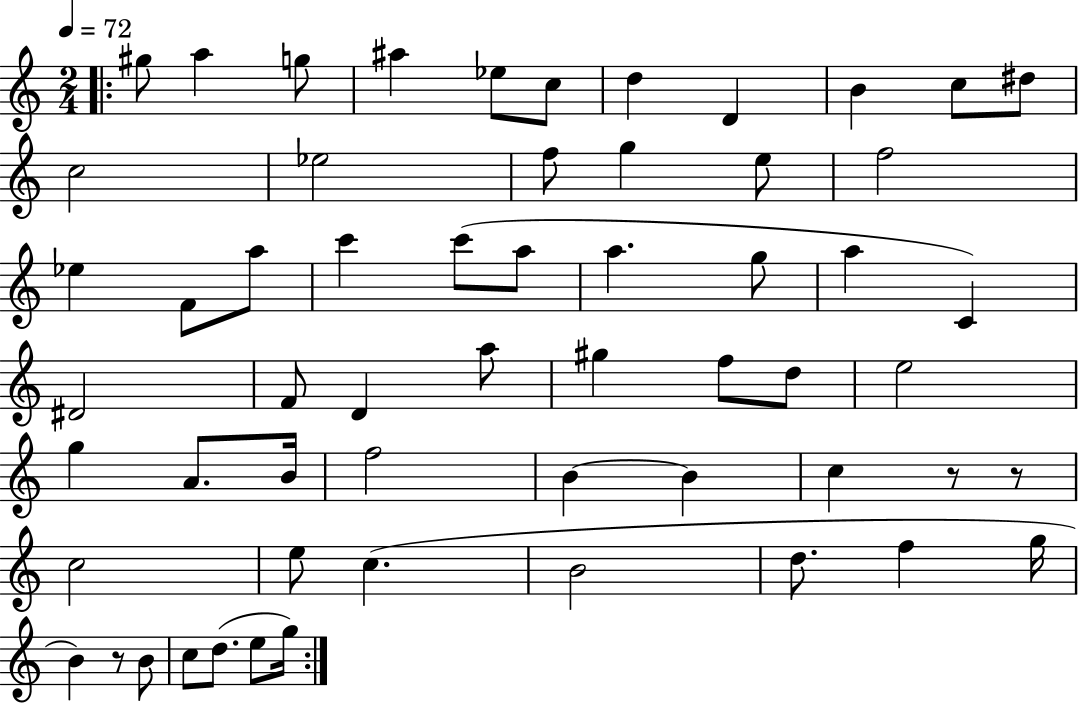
X:1
T:
M:2/4
L:1/8
Q:1/4=72
K:C
|: ^g a2 =g | ^a2 _e c | d2 D2 | B2 c ^d |
c4 | _e4 | f g2 e | f4 |
_e2 F a | c'2 (c' a | a3 g | a2 C2) |
^D4 | F D2 a | ^g2 f d | e4 |
g2 A3/2 B/2 | f4 | B2- B2 | c2 z z |
c4 | e (c3 | B4 | d3/2 f2 g/2 |
B2) z B | c (d3/2 e g/2) :|